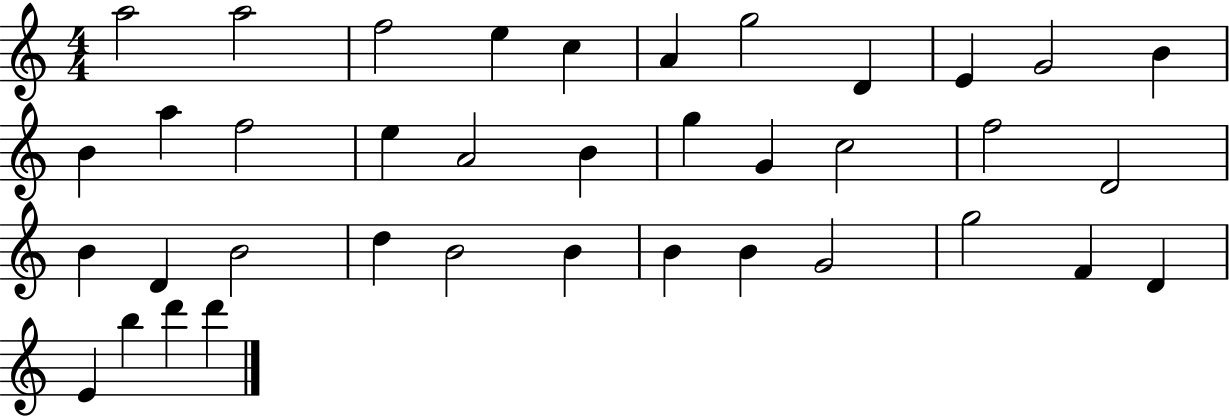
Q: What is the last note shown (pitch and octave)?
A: D6